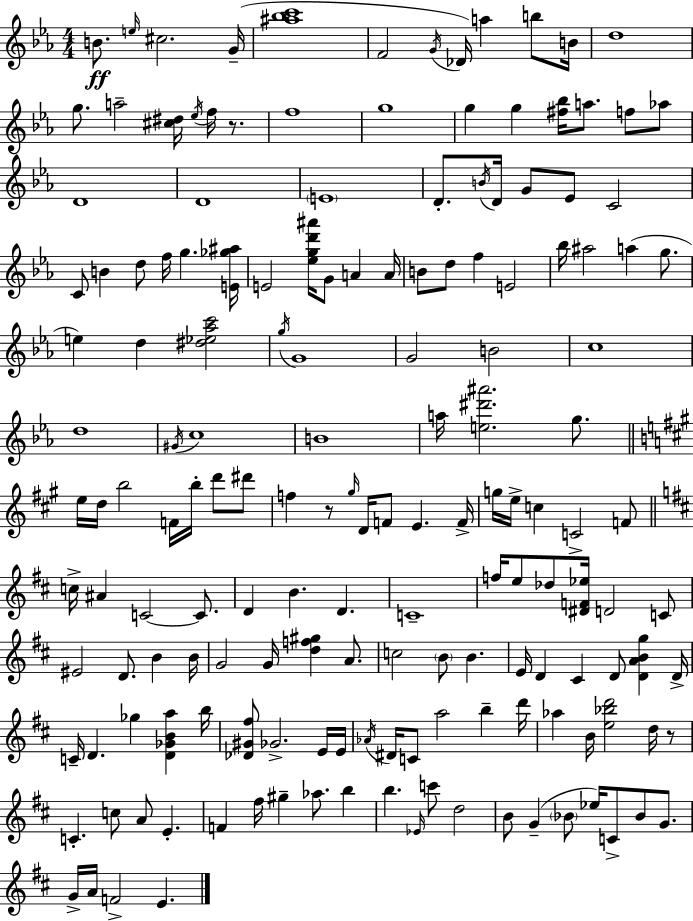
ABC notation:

X:1
T:
M:4/4
L:1/8
K:Eb
!ff!=B3/2 {=e/2} ^c6 (!tenuto!G/2 | [^abc']8 | F4 {/G/2} _D/2) =a2 =b =B/2 | d8 |
g3/2 !tenuto!=a4 [^c^d]/2 {/e/2} f/2 z3/2 | f8 | g8 | g2 g2 [^fb]/2 =a3/2 =f _a |
D8 | D8 | =E8 | .D3/2 {/=B/2} D/2 G E C4 |
C =B2 d f/2 g3 [=E_g^a]/2 | =E4 [_egd'^a']/2 G =A2 =A/2 | =B d f2 =E4 | b/2 ^a4 (=a2 g3/2 |
=e2) d2 [^d_eac']4 | {/g/2} G8 | G4 =B4 | c8 |
d8 | {/^G/2} c8 | =B8 | =a/2 [=e^d'^a']6 g3/2 ||
K:A
e/2 d/2 b4 =F/2 .b/2 d' ^d' | =f2 z {g/2} D/2 =F E3 !accent!=F/2 | =g/2 !accent!e/2 =c2 !accent!=C4 =F ||
K:Bm
!accent!=c/2 ^A2 =C4- =C3/2 | D2 B3 D3 | !tenuto!=C8 | =f/2 e _d [^D=F_e]/2 =D4 =C |
^E4 D3/2 B2 B/2 | G4 G/2 [d=f^g]2 A3/2 | =c4 B B3 | E/2 D2 C2 D [DABg]2 !accent!D/2 |
!tenuto!=C/2 D3 _g2 [D_GBa]2 b/2 | [_D^Gf] !accent!_G6 E/2 E/2 | {/_A/2} ^D/2 =C =a4 !tenuto!b2 =d'/2 | _a2 B/2 [e_bd']4 d/2 z |
.=C3 =c A .E3 | =F2 ^f/2 !tenuto!^g2 _a3/2 b2 | b3 {_E/2} =c' d4 | B (!tenuto!G2 _B _e/2) !accent!=C _B G3/2 |
!accent!G/2 A/2 !accent!=F4 E3 |]